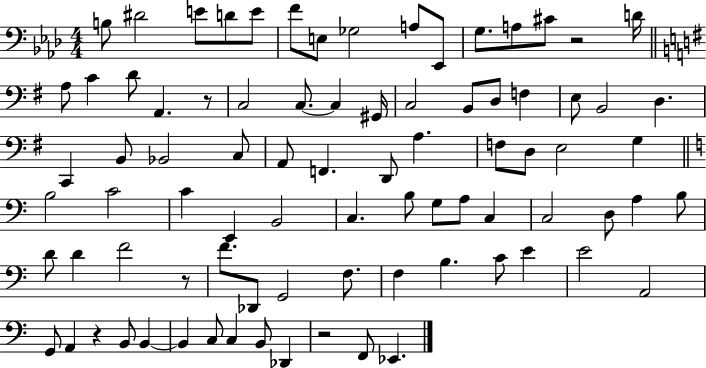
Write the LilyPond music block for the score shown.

{
  \clef bass
  \numericTimeSignature
  \time 4/4
  \key aes \major
  b8 dis'2 e'8 d'8 e'8 | f'8 e8 ges2 a8 ees,8 | g8. a8 cis'8 r2 d'16 | \bar "||" \break \key e \minor a8 c'4 d'8 a,4. r8 | c2 c8.~ c4 gis,16 | c2 b,8 d8 f4 | e8 b,2 d4. | \break c,4 b,8 bes,2 c8 | a,8 f,4. d,8 a4. | f8 d8 e2 g4 | \bar "||" \break \key c \major b2 c'2 | c'4 e,4 b,2 | c4. b8 g8 a8 c4 | c2 d8 a4 b8 | \break d'8 d'4 f'2 r8 | f'8. des,8 g,2 f8. | f4 b4. c'8 e'4 | e'2 a,2 | \break g,8 a,4 r4 b,8 b,4~ | b,4 c8 c4 b,8 des,4 | r2 f,8 ees,4. | \bar "|."
}